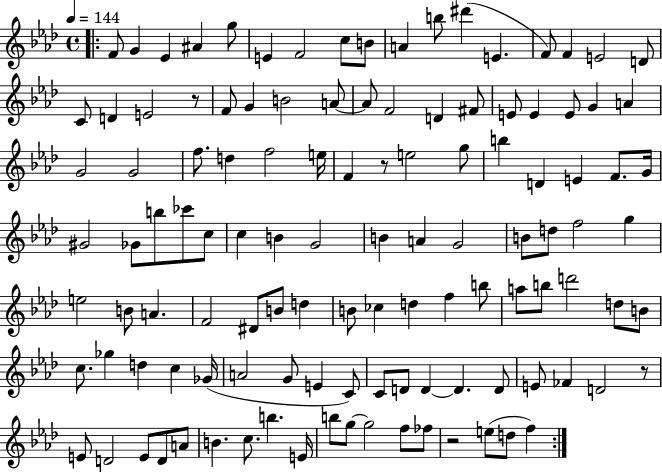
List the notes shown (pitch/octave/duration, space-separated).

F4/e G4/q Eb4/q A#4/q G5/e E4/q F4/h C5/e B4/e A4/q B5/e D#6/q E4/q. F4/e F4/q E4/h D4/e C4/e D4/q E4/h R/e F4/e G4/q B4/h A4/e A4/e F4/h D4/q F#4/e E4/e E4/q E4/e G4/q A4/q G4/h G4/h F5/e. D5/q F5/h E5/s F4/q R/e E5/h G5/e B5/q D4/q E4/q F4/e. G4/s G#4/h Gb4/e B5/e Cb6/e C5/e C5/q B4/q G4/h B4/q A4/q G4/h B4/e D5/e F5/h G5/q E5/h B4/e A4/q. F4/h D#4/e B4/e D5/q B4/e Cb5/q D5/q F5/q B5/e A5/e B5/e D6/h D5/e B4/e C5/e. Gb5/q D5/q C5/q Gb4/s A4/h G4/e E4/q C4/e C4/e D4/e D4/q D4/q. D4/e E4/e Fb4/q D4/h R/e E4/e D4/h E4/e D4/e A4/e B4/q. C5/e. B5/q. E4/s B5/e G5/e G5/h F5/e Fb5/e R/h E5/e D5/e F5/q